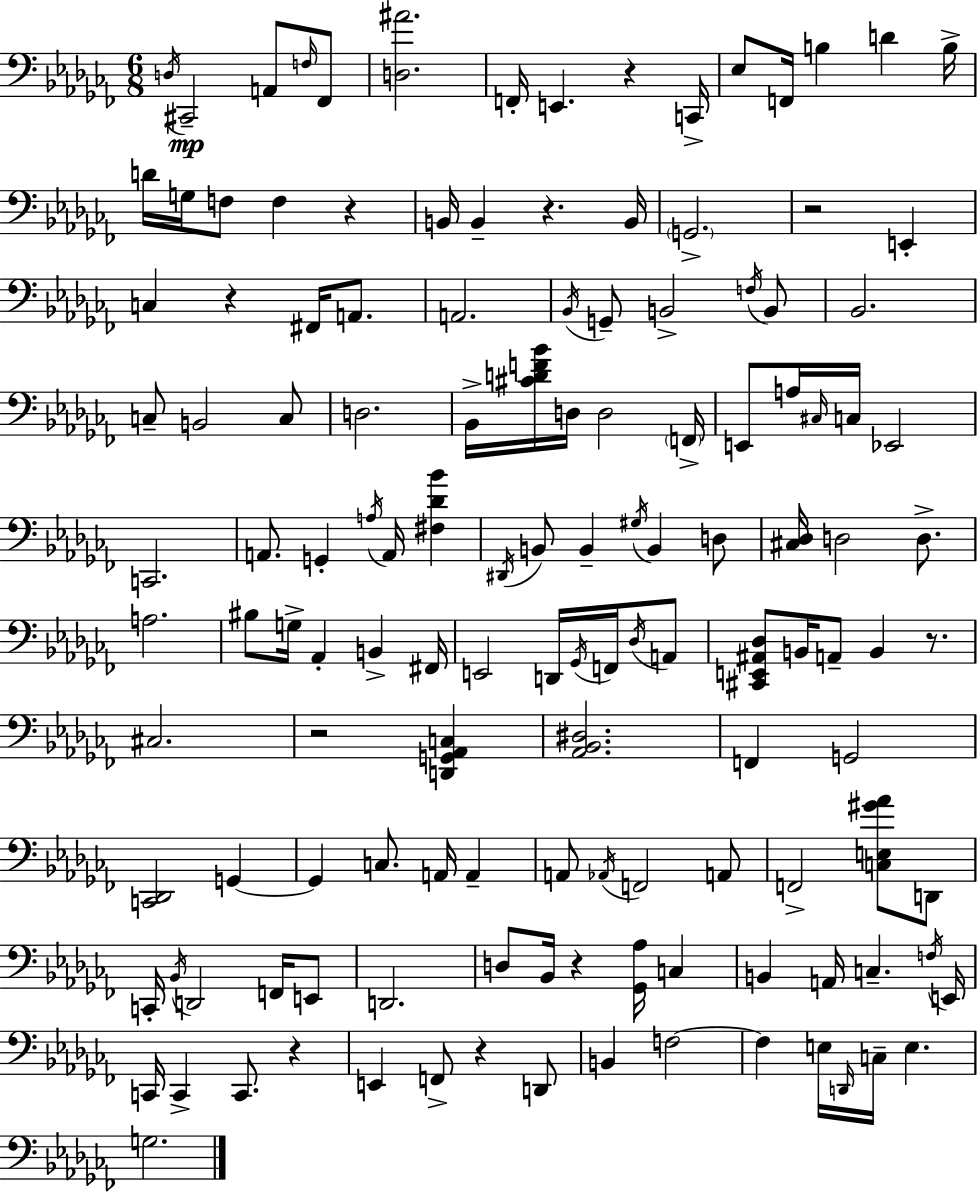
{
  \clef bass
  \numericTimeSignature
  \time 6/8
  \key aes \minor
  \acciaccatura { d16 }\mp cis,2-- a,8 \grace { f16 } fes,8 | <d ais'>2. | f,16-. e,4. r4 c,16-> | ees8 f,16 b4 d'4 b16-> | \break d'16 g16 f8 f4 r4 | b,16 b,4-- r4. b,16 | \parenthesize g,2.-> | r2 e,4-. | \break c4 r4 fis,16 a,8. | a,2. | \acciaccatura { bes,16 } g,8-- b,2-> \acciaccatura { f16 } b,8 | bes,2. | \break c8-- b,2 c8 | d2. | bes,16-> <cis' d' f' bes'>16 d16 d2 \parenthesize f,16-> | e,8 a16 \grace { cis16 } c16 ees,2 | \break c,2. | a,8. g,4-. \acciaccatura { a16 } a,16 <fis des' bes'>4 | \acciaccatura { dis,16 } b,8 b,4-- \acciaccatura { gis16 } b,4 d8 | <cis des>16 d2 d8.-> | \break a2. | bis8 g16-> aes,4-. b,4-> fis,16 | e,2 d,16 \acciaccatura { ges,16 } f,16 \acciaccatura { des16 } a,8 | <cis, e, ais, des>8 b,16 a,8-- b,4 r8. | \break cis2. | r2 <d, g, aes, c>4 | <aes, bes, dis>2. | f,4 g,2 | \break <c, des,>2 g,4~ | g,4 c8. a,16 a,4-- | a,8 \acciaccatura { aes,16 } f,2 a,8 | f,2-> <c e gis' aes'>8 d,8 | \break c,16-. \acciaccatura { bes,16 } d,2 f,16 e,8 | d,2. | d8 bes,16 r4 <ges, aes>16 c4 | b,4 a,16 c4.-- \acciaccatura { f16 } e,16 | \break c,16 c,4-> c,8. r4 | e,4 f,8-> r4 d,8 | b,4 f2~ | f4 e16 \grace { d,16 } c16-- e4. | \break g2. | \bar "|."
}